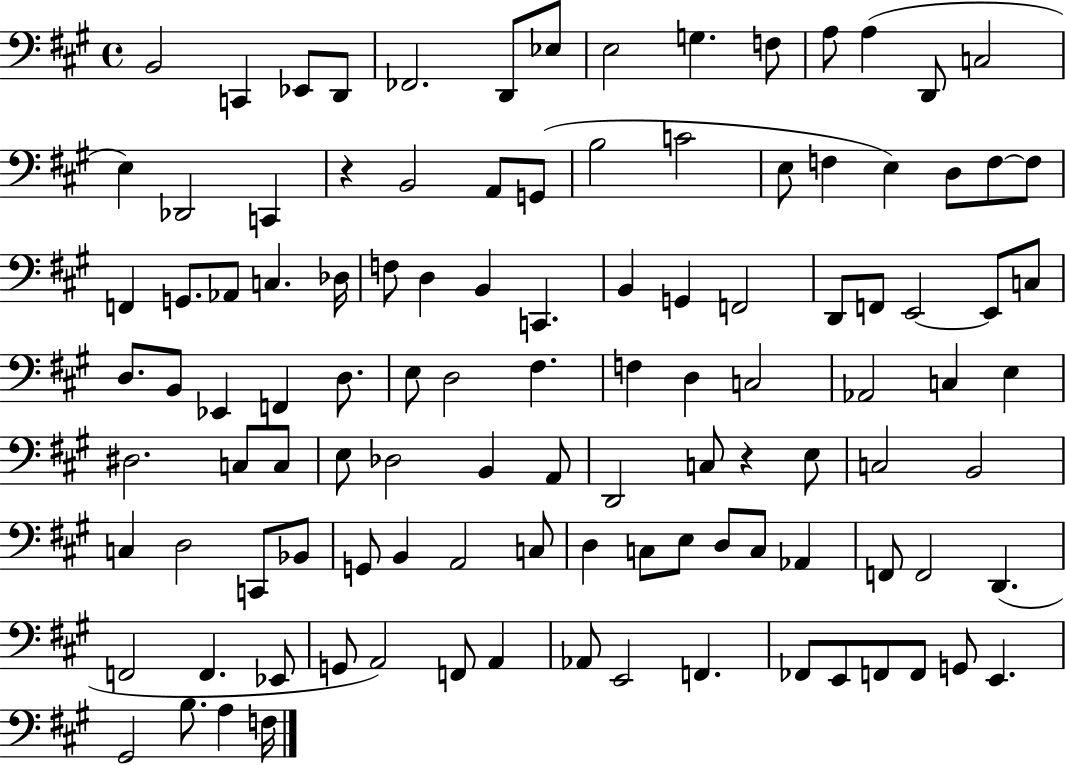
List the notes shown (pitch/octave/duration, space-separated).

B2/h C2/q Eb2/e D2/e Fb2/h. D2/e Eb3/e E3/h G3/q. F3/e A3/e A3/q D2/e C3/h E3/q Db2/h C2/q R/q B2/h A2/e G2/e B3/h C4/h E3/e F3/q E3/q D3/e F3/e F3/e F2/q G2/e. Ab2/e C3/q. Db3/s F3/e D3/q B2/q C2/q. B2/q G2/q F2/h D2/e F2/e E2/h E2/e C3/e D3/e. B2/e Eb2/q F2/q D3/e. E3/e D3/h F#3/q. F3/q D3/q C3/h Ab2/h C3/q E3/q D#3/h. C3/e C3/e E3/e Db3/h B2/q A2/e D2/h C3/e R/q E3/e C3/h B2/h C3/q D3/h C2/e Bb2/e G2/e B2/q A2/h C3/e D3/q C3/e E3/e D3/e C3/e Ab2/q F2/e F2/h D2/q. F2/h F2/q. Eb2/e G2/e A2/h F2/e A2/q Ab2/e E2/h F2/q. Fb2/e E2/e F2/e F2/e G2/e E2/q. G#2/h B3/e. A3/q F3/s